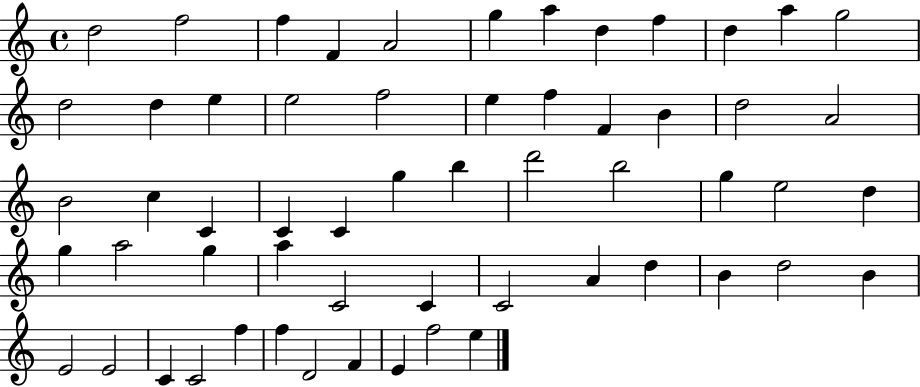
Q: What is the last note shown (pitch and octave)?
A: E5